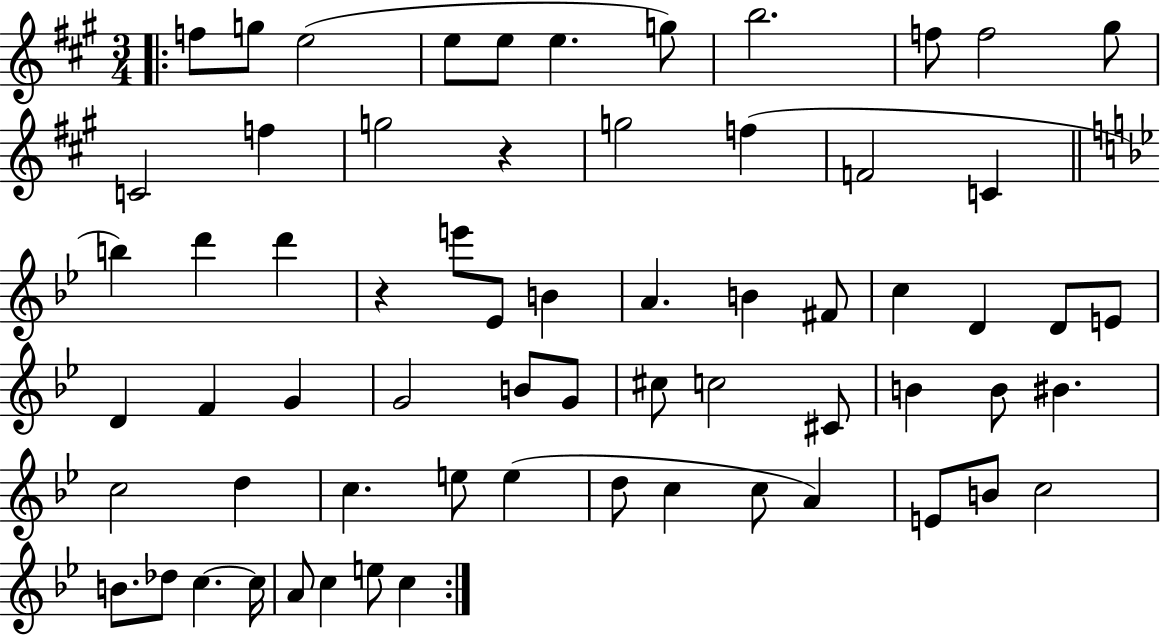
{
  \clef treble
  \numericTimeSignature
  \time 3/4
  \key a \major
  \repeat volta 2 { \bar ".|:" f''8 g''8 e''2( | e''8 e''8 e''4. g''8) | b''2. | f''8 f''2 gis''8 | \break c'2 f''4 | g''2 r4 | g''2 f''4( | f'2 c'4 | \break \bar "||" \break \key g \minor b''4) d'''4 d'''4 | r4 e'''8 ees'8 b'4 | a'4. b'4 fis'8 | c''4 d'4 d'8 e'8 | \break d'4 f'4 g'4 | g'2 b'8 g'8 | cis''8 c''2 cis'8 | b'4 b'8 bis'4. | \break c''2 d''4 | c''4. e''8 e''4( | d''8 c''4 c''8 a'4) | e'8 b'8 c''2 | \break b'8. des''8 c''4.~ c''16 | a'8 c''4 e''8 c''4 | }
}